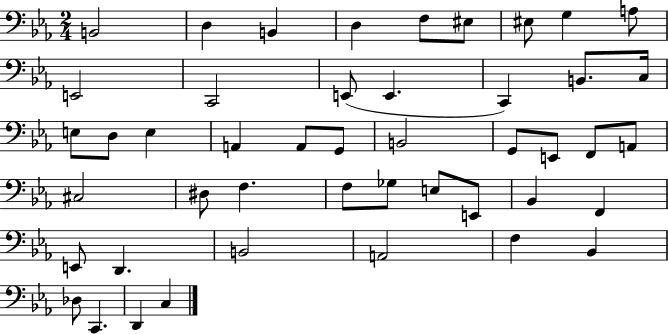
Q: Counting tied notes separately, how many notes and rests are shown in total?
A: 46